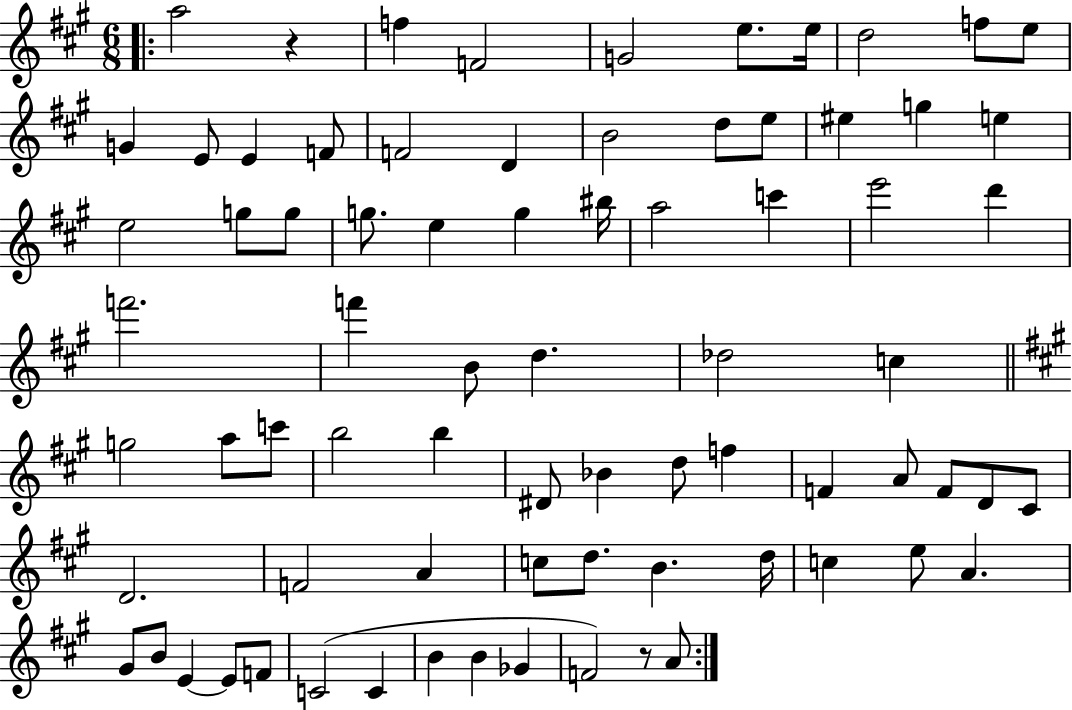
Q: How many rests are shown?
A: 2